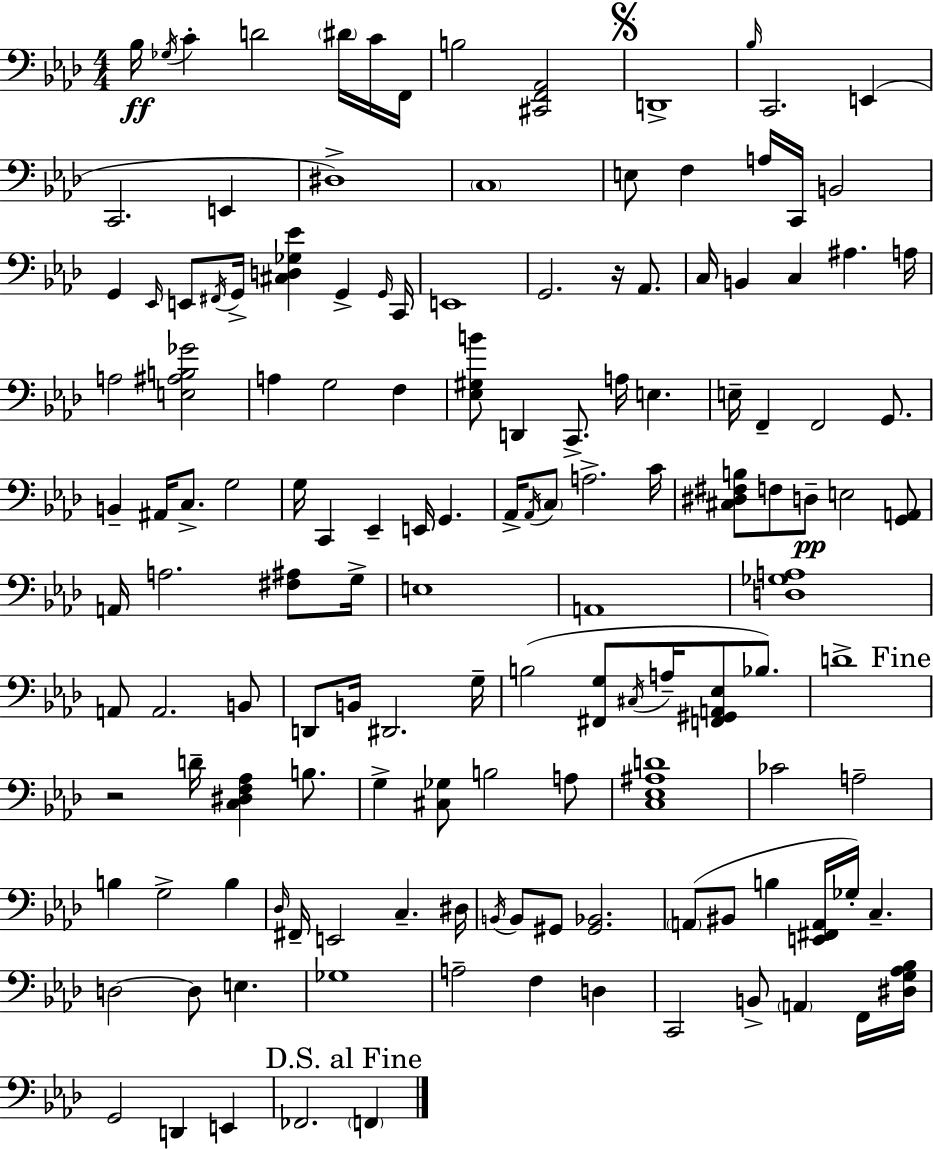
{
  \clef bass
  \numericTimeSignature
  \time 4/4
  \key aes \major
  bes16\ff \acciaccatura { ges16 } c'4-. d'2 \parenthesize dis'16 c'16 f,16 | b2 <cis, f, aes,>2 | \mark \markup { \musicglyph "scripts.segno" } d,1-> | \grace { bes16 } c,2. e,4( | \break c,2. e,4 | dis1->) | \parenthesize c1 | e8 f4 a16 c,16 b,2 | \break g,4 \grace { ees,16 } e,8 \acciaccatura { fis,16 } g,16-> <cis d ges ees'>4 g,4-> \grace { g,16 } c,16 | e,1 | g,2. r16 aes,8. | c16 b,4 c4 ais4. a16 | \break a2 <e ais b ges'>2 | a4 g2 f4 | <ees gis b'>8 d,4 c,8.-> a16 e4. | e16-- f,4-- f,2 g,8. | \break b,4-- ais,16 c8.-> g2 | g16 c,4 ees,4-- e,16 g,4. | aes,16-> \acciaccatura { aes,16 } \parenthesize c8 a2.-> c'16 | <cis dis fis b>8 f8 d8--\pp e2 <g, a,>8 | \break a,16 a2. <fis ais>8 g16-> | e1 | a,1 | <d ges a>1 | \break a,8 a,2. b,8 | d,8 b,16 dis,2. g16-- | b2( <fis, g>8 \acciaccatura { cis16 } a16-- <f, gis, a, ees>8 bes8.) | d'1-> | \break \once \override Score.RehearsalMark.break-visibility = #begin-of-line-invisible \once \override Score.RehearsalMark.self-alignment-X = #RIGHT \mark "Fine" r2 d'16-- <c dis f aes>4 b8. | g4-> <cis ges>8 b2 a8 | <c ees ais d'>1 | ces'2 a2-- | \break b4 g2-> b4 | \grace { des16 } fis,16-- e,2 c4.-- dis16 | \acciaccatura { b,16 } b,8 gis,8 <gis, bes,>2. | \parenthesize a,8( bis,8 b4 <e, fis, a,>16 ges16-.) c4.-- | \break d2~ d8 e4. | ges1 | a2-- f4 d4 | c,2 b,8-> \parenthesize a,4 f,16 <dis g aes bes>16 | \break g,2 d,4 e,4 | fes,2. \parenthesize f,4 | \once \override Score.RehearsalMark.break-visibility = #begin-of-line-invisible \once \override Score.RehearsalMark.self-alignment-X = #RIGHT \mark "D.S. al Fine" \bar "|."
}